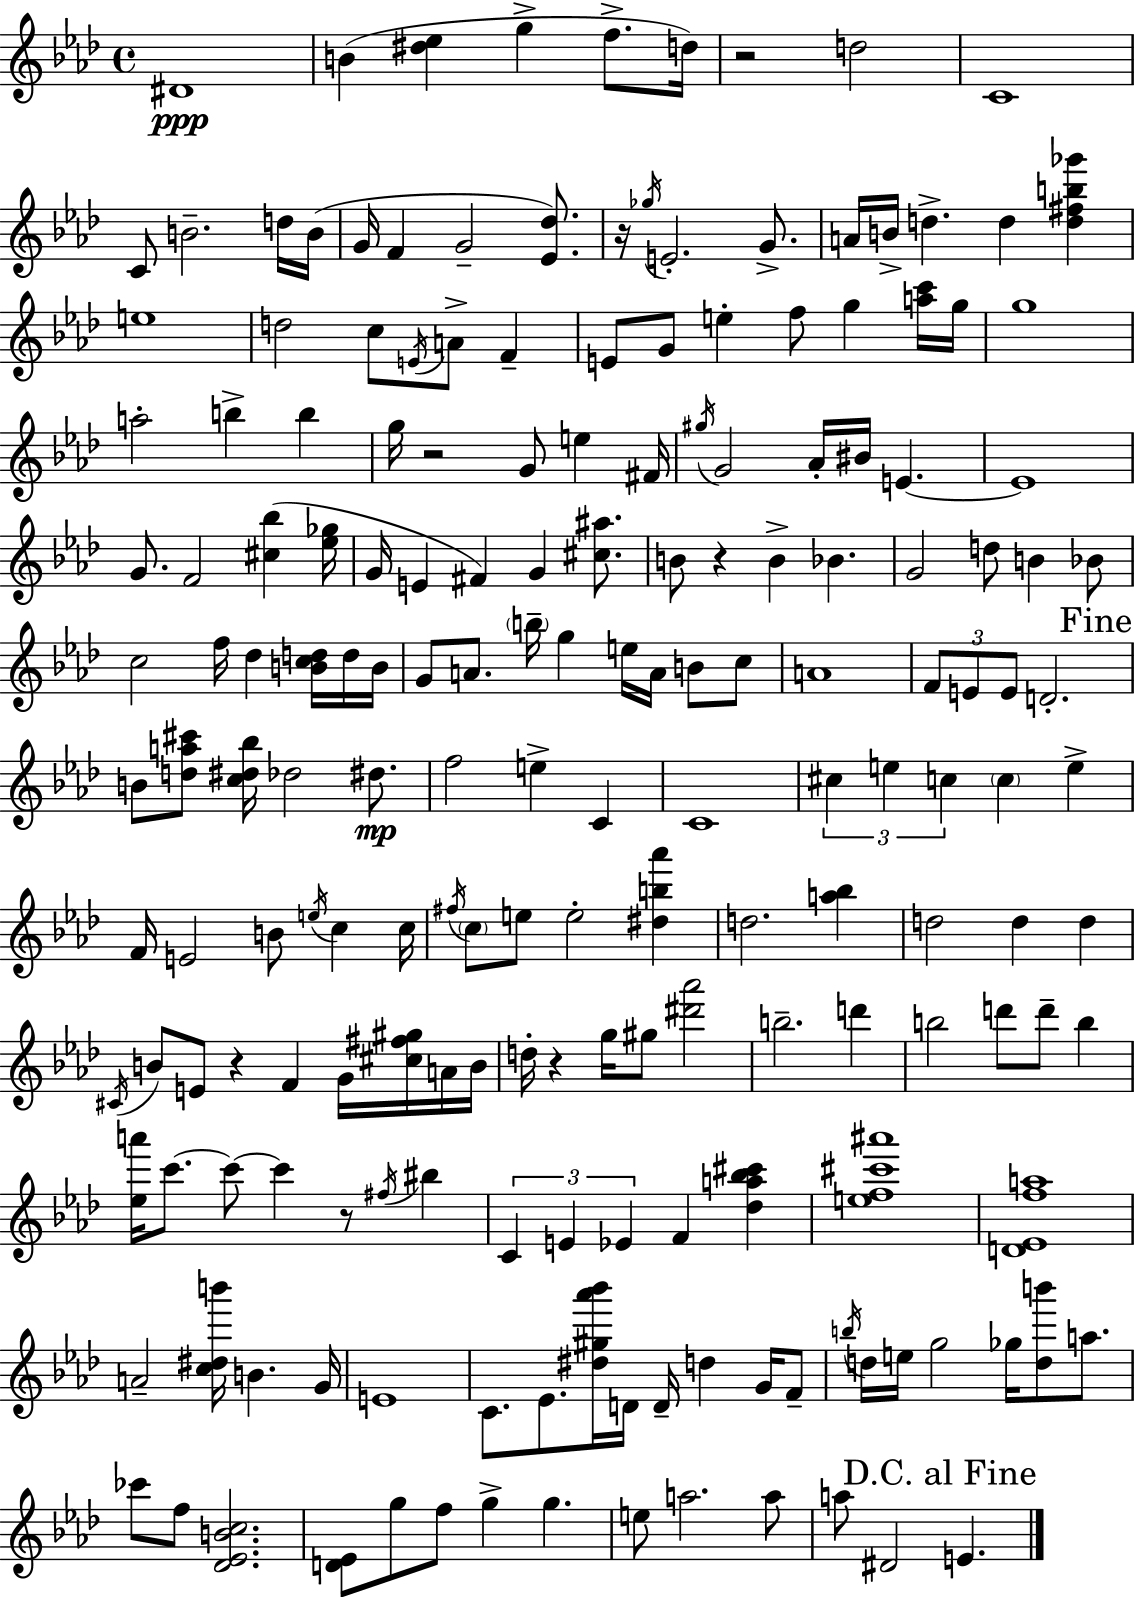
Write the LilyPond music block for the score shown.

{
  \clef treble
  \time 4/4
  \defaultTimeSignature
  \key f \minor
  dis'1\ppp | b'4( <dis'' ees''>4 g''4-> f''8.-> d''16) | r2 d''2 | c'1 | \break c'8 b'2.-- d''16 b'16( | g'16 f'4 g'2-- <ees' des''>8.) | r16 \acciaccatura { ges''16 } e'2.-. g'8.-> | a'16 b'16-> d''4.-> d''4 <d'' fis'' b'' ges'''>4 | \break e''1 | d''2 c''8 \acciaccatura { e'16 } a'8-> f'4-- | e'8 g'8 e''4-. f''8 g''4 <a'' c'''>16 g''16 | g''1 | \break a''2-. b''4-> b''4 | g''16 r2 g'8 e''4 fis'16 | \acciaccatura { gis''16 } g'2 aes'16-. bis'16 e'4.~ | e'1 | \break g'8. f'2 <cis'' bes''>4( <ees'' ges''>16 | g'16 e'4 fis'4) g'4 <cis'' ais''>8. | b'8 r4 b'4-> bes'4. | g'2 d''8 b'4 bes'8 | \break c''2 f''16 des''4 <b' c'' d''>16 d''16 b'16 | g'8 a'8. \parenthesize b''16-- g''4 e''16 a'16 b'8 c''8 | a'1 | \tuplet 3/2 { f'8 e'8 e'8 } d'2.-. | \break \once \override Score.RehearsalMark.break-visibility = #begin-of-line-invisible \once \override Score.RehearsalMark.self-alignment-X = #RIGHT \mark "Fine" b'8 <d'' a'' cis'''>8 <c'' dis'' bes''>16 des''2 dis''8.\mp | f''2 e''4-> c'4 | c'1 | \tuplet 3/2 { cis''4 e''4 c''4 } \parenthesize c''4 e''4-> | \break f'16 e'2 b'8 \acciaccatura { e''16 } c''4 c''16 | \acciaccatura { fis''16 } \parenthesize c''8 e''8 e''2-. <dis'' b'' aes'''>4 | d''2. <a'' bes''>4 | d''2 d''4 d''4 | \break \acciaccatura { cis'16 } b'8 e'8 r4 f'4 g'16 <cis'' fis'' gis''>16 a'16 b'16 | d''16-. r4 g''16 gis''8 <dis''' aes'''>2 | b''2.-- d'''4 | b''2 d'''8 d'''8-- b''4 | \break <ees'' a'''>16 c'''8.~ c'''8~ c'''4 r8 \acciaccatura { fis''16 } bis''4 | \tuplet 3/2 { c'4 e'4 ees'4 } f'4 <des'' a'' bes'' cis'''>4 | <e'' f'' cis''' ais'''>1 | <d' ees' f'' a''>1 | \break a'2-- <c'' dis'' b'''>16 b'4. g'16 | e'1 | c'8. ees'8. <dis'' gis'' aes''' bes'''>16 d'16 d'16-- d''4 g'16 f'8-- | \acciaccatura { b''16 } d''16 e''16 g''2 ges''16 <d'' b'''>8 a''8. | \break ces'''8 f''8 <des' ees' b' c''>2. | <d' ees'>8 g''8 f''8 g''4-> g''4. | e''8 a''2. a''8 | a''8 dis'2 e'4. | \break \once \override Score.RehearsalMark.break-visibility = #begin-of-line-invisible \once \override Score.RehearsalMark.self-alignment-X = #RIGHT \mark "D.C. al Fine" \bar "|."
}